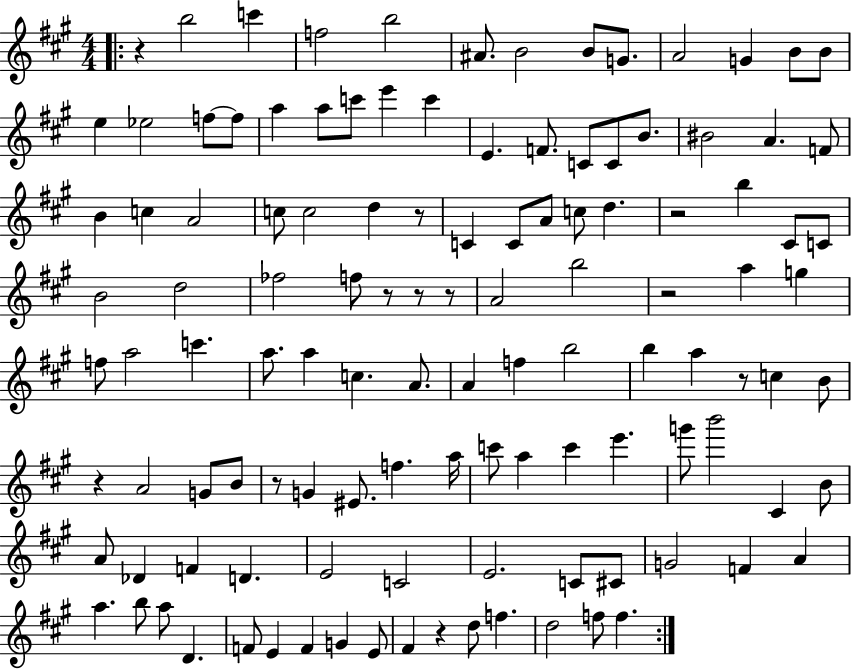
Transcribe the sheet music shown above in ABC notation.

X:1
T:
M:4/4
L:1/8
K:A
|: z2 b4 =c'2 | =f4 b4 | ^A3/2 B4 B =G3/2 | A4 =G2 B B |
e2 _e4 =f- =f | a2 a =c' e'2 =c'2 | E3 =F3/2 =C =C B3/2 | ^B4 A3 =F |
B2 =c2 A4 | =c =c4 d2 z | =C2 =C A =c d3 | z4 b2 C =C |
B4 d4 | _f4 =f z z z | A4 b4 | z4 a2 =g2 |
=f a4 =c'3 | a3/2 a2 =c3 A3/2 | A2 =f2 b4 | b2 a2 z =c2 B |
z2 A4 =G B | z =G2 ^E3/2 =f3 a/2 | =c' a2 =c'2 e'3 | =g' b'4 C2 B |
A _D2 =F2 =D3 | E4 =C4 | E6 =C ^C | =G4 =F2 A2 |
a3 b a D3 | =F E2 =F2 =G2 E | F2 z2 d =f3 | d4 =f =f3 :|